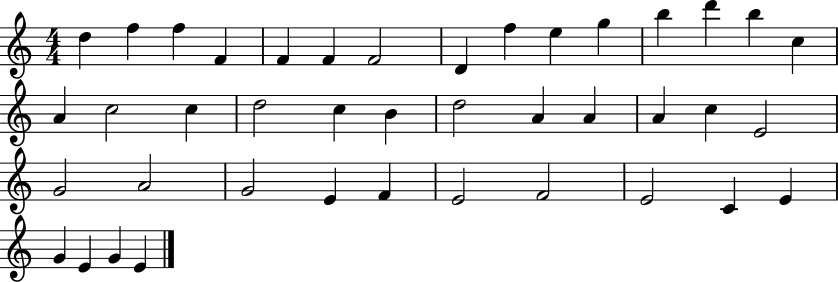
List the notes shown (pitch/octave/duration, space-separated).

D5/q F5/q F5/q F4/q F4/q F4/q F4/h D4/q F5/q E5/q G5/q B5/q D6/q B5/q C5/q A4/q C5/h C5/q D5/h C5/q B4/q D5/h A4/q A4/q A4/q C5/q E4/h G4/h A4/h G4/h E4/q F4/q E4/h F4/h E4/h C4/q E4/q G4/q E4/q G4/q E4/q